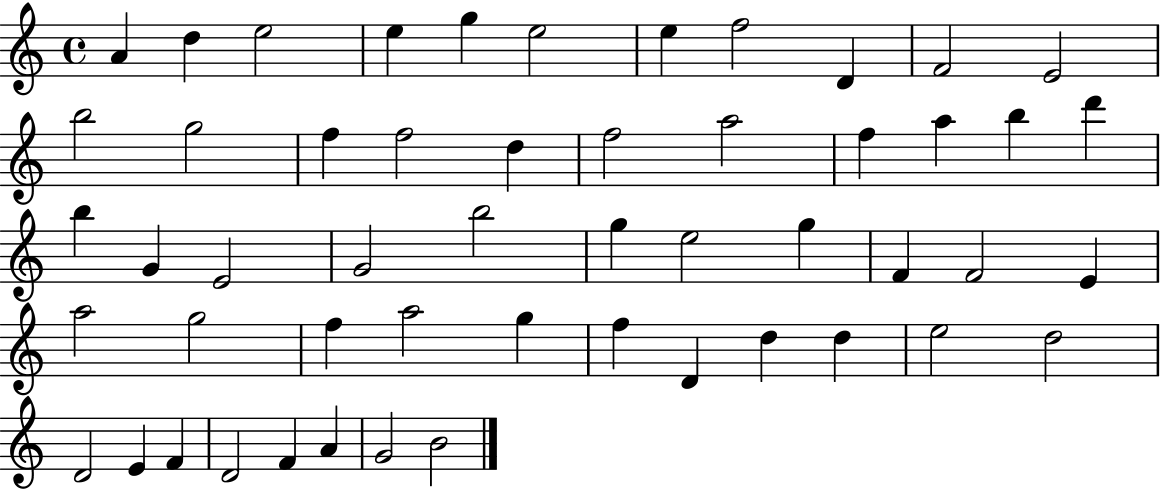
{
  \clef treble
  \time 4/4
  \defaultTimeSignature
  \key c \major
  a'4 d''4 e''2 | e''4 g''4 e''2 | e''4 f''2 d'4 | f'2 e'2 | \break b''2 g''2 | f''4 f''2 d''4 | f''2 a''2 | f''4 a''4 b''4 d'''4 | \break b''4 g'4 e'2 | g'2 b''2 | g''4 e''2 g''4 | f'4 f'2 e'4 | \break a''2 g''2 | f''4 a''2 g''4 | f''4 d'4 d''4 d''4 | e''2 d''2 | \break d'2 e'4 f'4 | d'2 f'4 a'4 | g'2 b'2 | \bar "|."
}